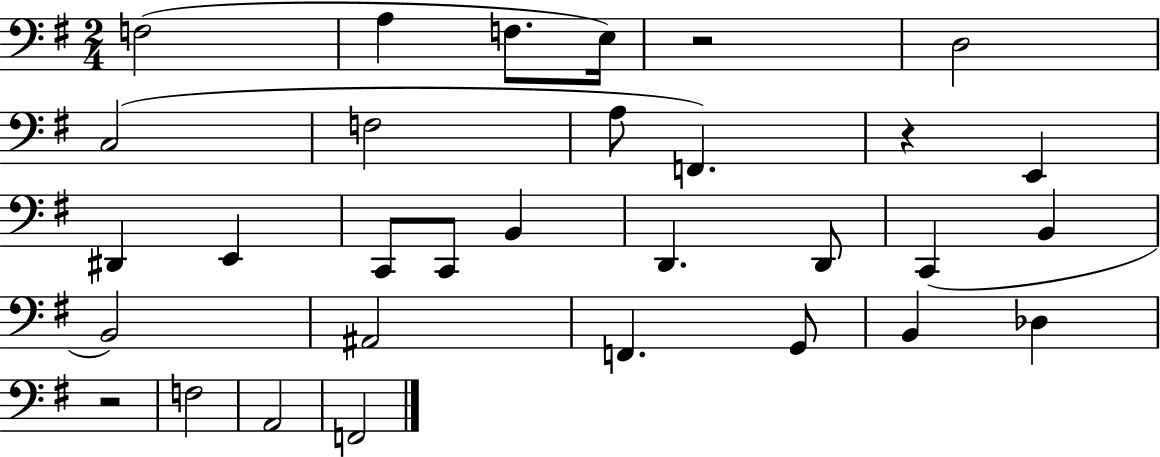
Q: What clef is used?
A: bass